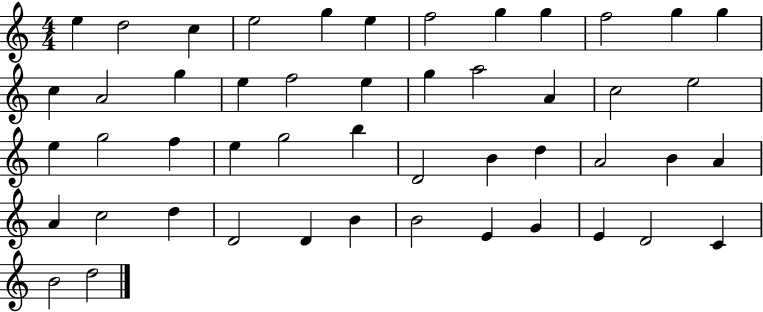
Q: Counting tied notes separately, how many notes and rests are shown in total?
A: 49